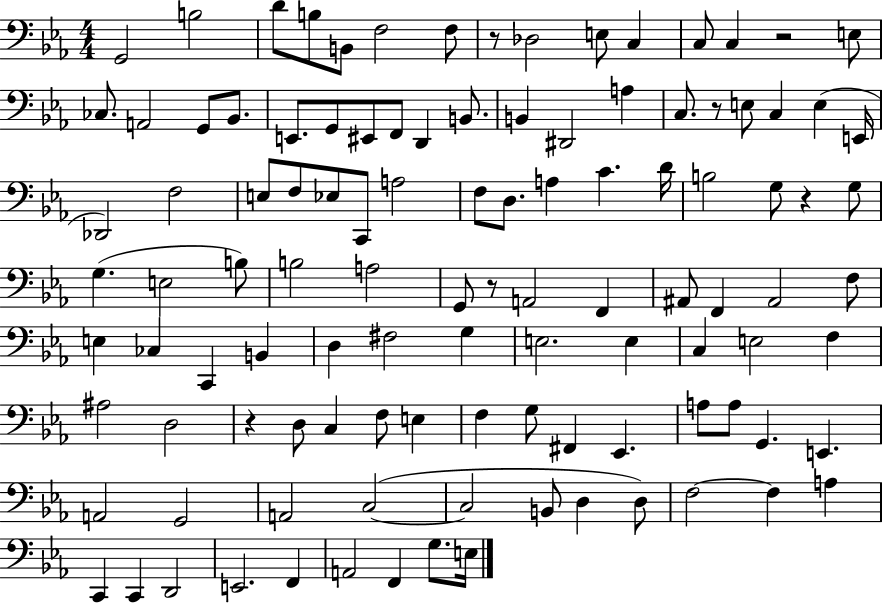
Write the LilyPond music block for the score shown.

{
  \clef bass
  \numericTimeSignature
  \time 4/4
  \key ees \major
  g,2 b2 | d'8 b8 b,8 f2 f8 | r8 des2 e8 c4 | c8 c4 r2 e8 | \break ces8. a,2 g,8 bes,8. | e,8. g,8 eis,8 f,8 d,4 b,8. | b,4 dis,2 a4 | c8. r8 e8 c4 e4( e,16 | \break des,2) f2 | e8 f8 ees8 c,8 a2 | f8 d8. a4 c'4. d'16 | b2 g8 r4 g8 | \break g4.( e2 b8) | b2 a2 | g,8 r8 a,2 f,4 | ais,8 f,4 ais,2 f8 | \break e4 ces4 c,4 b,4 | d4 fis2 g4 | e2. e4 | c4 e2 f4 | \break ais2 d2 | r4 d8 c4 f8 e4 | f4 g8 fis,4 ees,4. | a8 a8 g,4. e,4. | \break a,2 g,2 | a,2 c2~( | c2 b,8 d4 d8) | f2~ f4 a4 | \break c,4 c,4 d,2 | e,2. f,4 | a,2 f,4 g8. e16 | \bar "|."
}